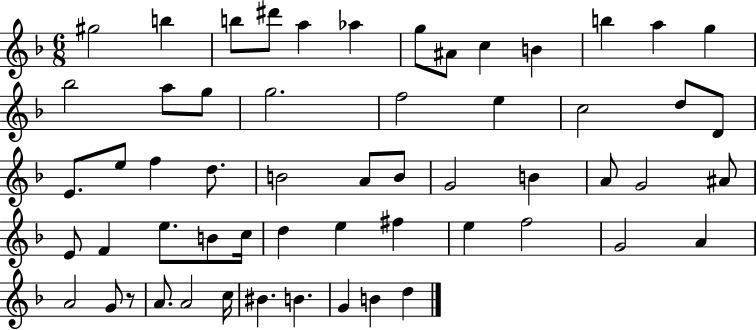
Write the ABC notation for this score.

X:1
T:
M:6/8
L:1/8
K:F
^g4 =b2 | =b ^d' a2 _a2 | g ^A c2 =B2 | =b2 a2 g2 |
b4 a g | g6 | f4 e2 | c4 d D |
E3/2 e f2 d3/2 | =B4 A =B | G4 =B2 | A G4 ^A |
E F2 e3/2 =B c/2 | d2 e2 ^f2 | e2 f4 | G4 A2 |
A4 G z | A3/2 A4 c/2 | ^B3 =B3 | G2 =B2 d2 |]